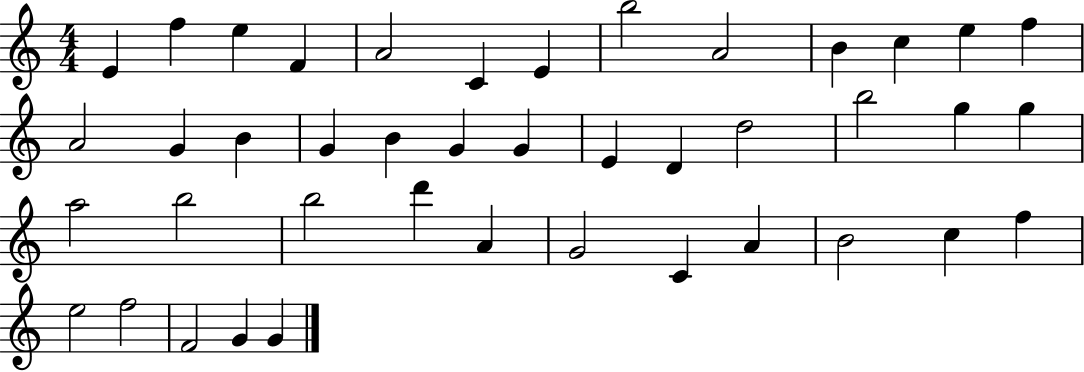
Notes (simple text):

E4/q F5/q E5/q F4/q A4/h C4/q E4/q B5/h A4/h B4/q C5/q E5/q F5/q A4/h G4/q B4/q G4/q B4/q G4/q G4/q E4/q D4/q D5/h B5/h G5/q G5/q A5/h B5/h B5/h D6/q A4/q G4/h C4/q A4/q B4/h C5/q F5/q E5/h F5/h F4/h G4/q G4/q